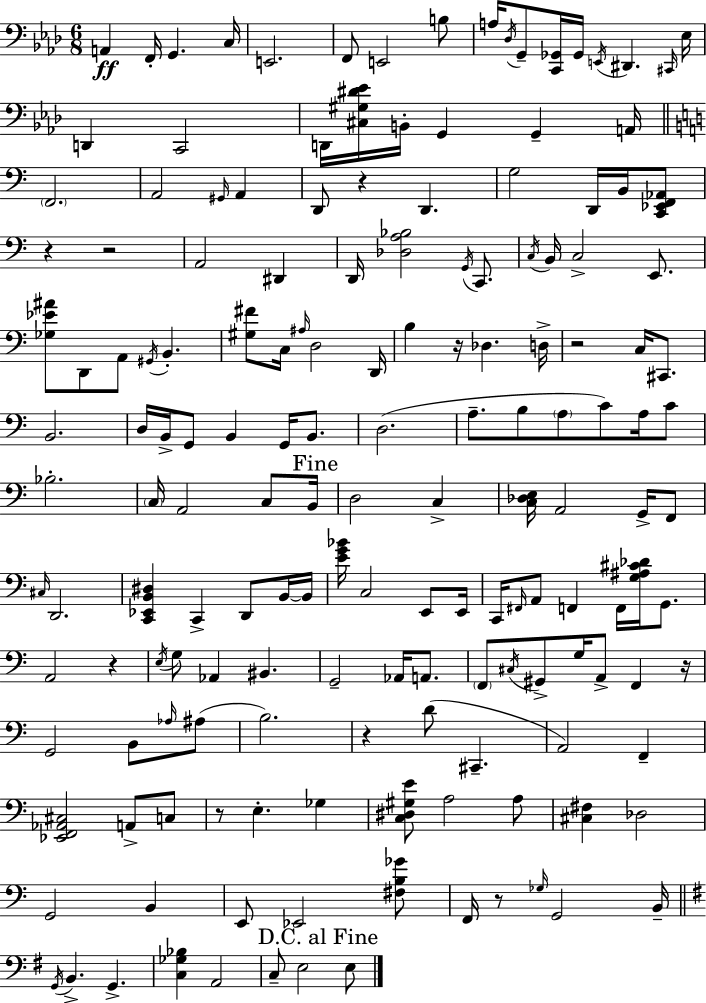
X:1
T:
M:6/8
L:1/8
K:Ab clef=bass
!ff!=A,,2 .F,,/2 G,,3 C,/2 | =E,,6 | F,, =E,,4 =B, | =A,/2 {/D,/2} !tenuto!G,, [C,,_G,,]/2 _G,,/2 {/=E,,/2} ^D,,3 {^C,,/2} _E,/2 |
=D,,2 C,,4 | =D,,/2 [^C,^G,^DE]/2 .=B,,/2 =G,,2 !tenuto!=G,,2 =A,,/2 ||
K:Am clef=bass
F,,6 | A,,4 {^G,,/2} A,,2 | D,, z2 D,,3 | G,4 D,,/2 B,,/2 [C,,_E,,F,,_A,,] |
z2 z4 | A,,4 ^D,,2 | D,,/2 [_D,A,_B,]4 {/G,,/2} C,,3/2 | {/C,/2} B,,/2 !accent!C,4 E,,3/2 |
[_G,_E^A] D,, =A,, {/^G,,/2} .B,,3 | [^G,^F] C,/2 {^A,/2} D,4 D,,/2 | B,2 z/2 _D,3 !accent!=D,/2 | z4 C,/2 ^C,,3/2 |
B,,6 | D,/2 !accent!B,,/2 G,, B,,2 G,,/2 B,,3/2 | (D,6 | !tenuto!A,3/2 B, A, C) A,/2 C |
._B,6 | C,/2 A,,4 C, B,,/2 "^Fine"| D,4 !accent!C,2 | [C,_D,E,]/2 A,,4 !accent!G,,/2 F,, |
{^C,/2} D,,6 | [C,,_E,,B,,^D,]2 !accent!C,,2 =D,, B,,/2- B,,/2 | [EG_B]/2 C,4 E,, E,,/2 | C,,/2 {^F,,/2} A,, =F,,2 =F,,/2 [G,^A,^C_D]/2 G,,3/2 |
A,,4 z2 | {/E,/2} G, _A,,2 ^B,,3 | !tenuto!G,,4 _A,,/2 =A,,3/2 | F,, {/^C,/2} !accent!^G,, =G,/2 !accent!A,, F,,2 z/2 |
G,,4 B,, {_A,/2} (^A, | B,6) | z2 (D !tenuto!^C,,3 | A,,4) !tenuto!F,,2 |
[_E,,F,,_A,,^C,]4 !accent!=A,, =C, | z .E,3 _G,2 | [C,^D,^G,E] A,4 A, | [^C,^F,]2 _D,4 |
G,,4 B,,2 | E,, _E,,4 [^F,B,_G] | F,,/2 z {_G,/2} =G,,4 !tenuto!B,,/2 ||
K:G clef=bass
{/G,,/2} !accent!B,,3 !accent!G,,3 | [C,_G,_B,]2 A,,4 | !tenuto!C, E,4 E, "^D.C. al Fine"|]